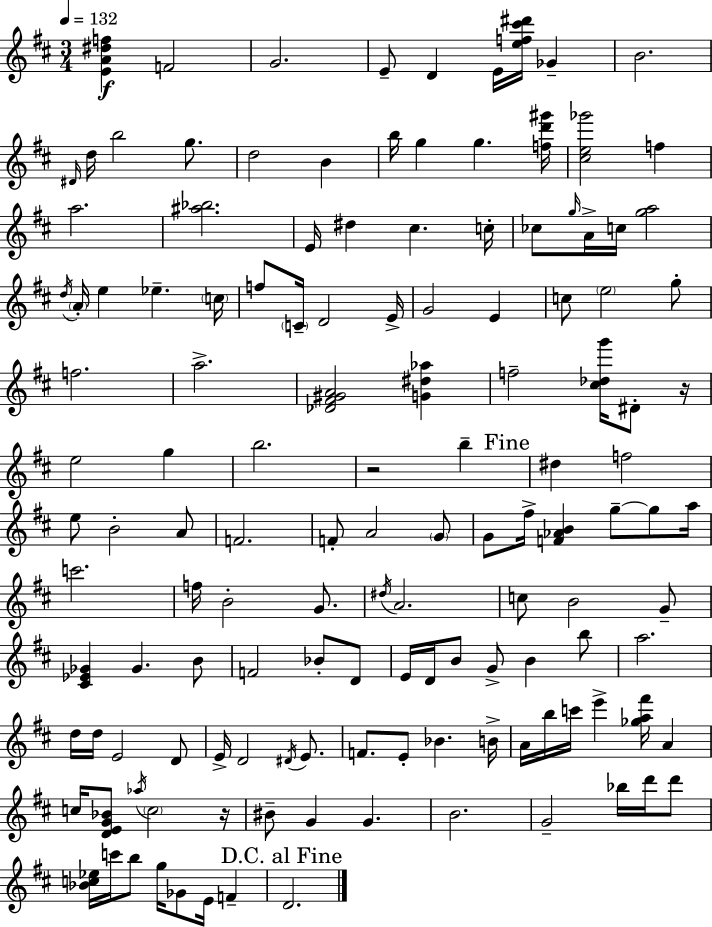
{
  \clef treble
  \numericTimeSignature
  \time 3/4
  \key d \major
  \tempo 4 = 132
  <e' a' dis'' f''>4\f f'2 | g'2. | e'8-- d'4 e'16 <e'' f'' cis''' dis'''>16 ges'4-- | b'2. | \break \grace { dis'16 } d''16 b''2 g''8. | d''2 b'4 | b''16 g''4 g''4. <f'' d''' gis'''>16 | <cis'' e'' ges'''>2 f''4 | \break a''2. | <ais'' bes''>2. | e'16 dis''4 cis''4. c''16-. | ces''8 \grace { g''16 } a'16-> c''16 <g'' a''>2 | \break \acciaccatura { d''16 } \parenthesize a'16-. e''4 ees''4.-- \parenthesize c''16 | f''8 \parenthesize c'16-- d'2 e'16-> | g'2 e'4 | c''8 \parenthesize e''2 g''8-. | \break f''2. | a''2.-> | <des' fis' gis' a'>2 <g' dis'' aes''>4 | f''2-- <cis'' des'' g'''>16 dis'8-. r16 | \break e''2 g''4 | b''2. | r2 b''4-- | \once \override Score.RehearsalMark.break-visibility = #begin-of-line-invisible \once \override Score.RehearsalMark.self-alignment-X = #RIGHT \mark "Fine" dis''4 f''2 | \break e''8 b'2-. a'8 | f'2. | f'8-. a'2 \parenthesize g'8 | g'8 fis''16-> <f' aes' b'>4 g''8--~ g''8 a''16 | \break c'''2. | f''16 b'2-. g'8. | \acciaccatura { dis''16 } a'2. | c''8 b'2 g'8-- | \break <cis' ees' ges'>4 ges'4. b'8 | f'2 bes'8-. d'8 | e'16 d'16 b'8 g'8-> b'4 b''8 | a''2. | \break d''16 d''16 e'2 d'8 | e'16-> d'2 \acciaccatura { dis'16 } e'8. | f'8. e'8-. bes'4. b'16-> | a'16 b''16 c'''16 e'''4-> <ges'' a'' fis'''>16 a'4 | \break c''16 <d' e' g' bes'>8 \acciaccatura { aes''16 } \parenthesize c''2 r16 | bis'8-- g'4 g'4. | b'2. | g'2-- bes''16 d'''16 d'''8 | \break <bes' c'' ees''>16 c'''16 b''8 g''16 ges'8 e'16 f'4-- | d'2. | \once \override Score.RehearsalMark.break-visibility = #begin-of-line-invisible \once \override Score.RehearsalMark.self-alignment-X = #RIGHT \mark "D.C. al Fine" \bar "|."
}